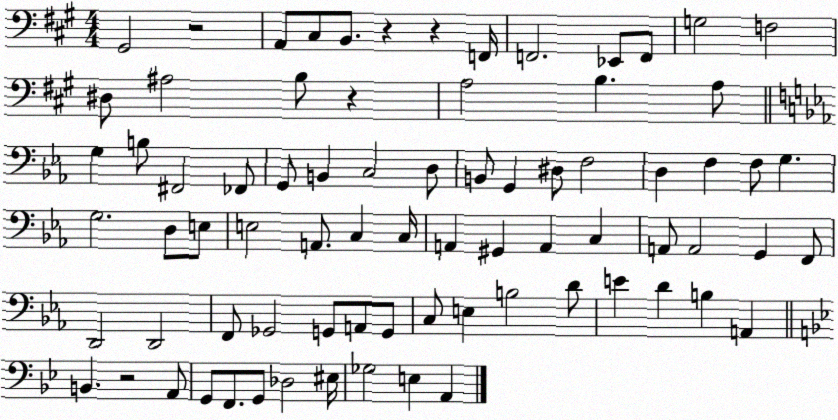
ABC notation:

X:1
T:
M:4/4
L:1/8
K:A clef=bass
G,,4 z4 | A,, C, B,,3/2 z2 z2 =F,,/2 | =F,,6 _E,, =F,, | =G,4 =F,4 |
^D, ^A,4 B, z2 | A,4 B,3 A, ||
K:Eb clef=bass
G,2 =B, ^F,,4 _F,, | G,, =B,,2 C,4 D, | =B,, G,,2 ^D, F,4 | D,2 F,2 F, G,3 |
G,6 D, =E, | =E,4 =A,,3/2 C,2 C,/2 | =A,,2 ^G,,2 =A,,2 C,2 | =A,, =A,,4 G,,2 F,, |
D,,4 D,,4 | F,, _G,,4 =G,, =A,, =G,, | C, =E,2 =B,4 D | =E2 D2 =B,2 =A,,2 ||
K:Gm clef=bass
=B,,3 z4 A,, | G,, F,,3/2 G,, _D,4 ^E,/2 | _G,4 =E,2 A,,2 |]